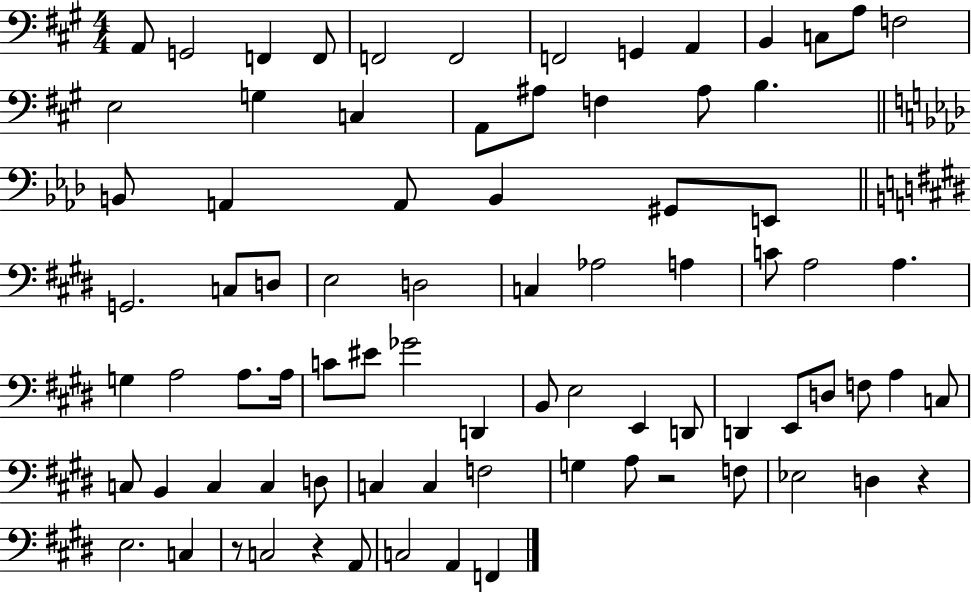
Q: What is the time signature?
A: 4/4